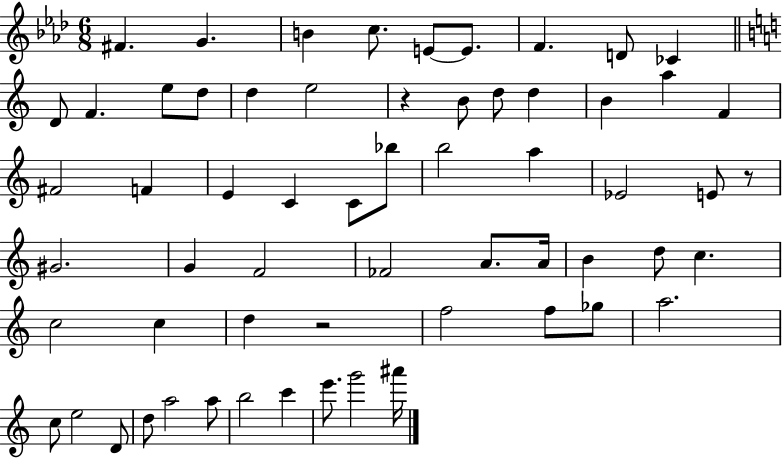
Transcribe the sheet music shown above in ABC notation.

X:1
T:
M:6/8
L:1/8
K:Ab
^F3 G3 | =B2 c3/2 =E- =E3/2 | F3 =D _C2 ||
K:C
D F3 e d | d2 e4 | z2 B d d2 | B2 a2 F2 |
^F4 =F2 | E2 C2 C _b | b4 a2 | _E4 =E z |
^G6 | G2 F4 | _F4 A3/2 A/2 | B2 d c3 |
c4 c2 | d2 z4 | f4 f _g | a6 |
c e4 D | d a4 a | b4 c'2 | e'3/2 g'4 ^a'/2 |]